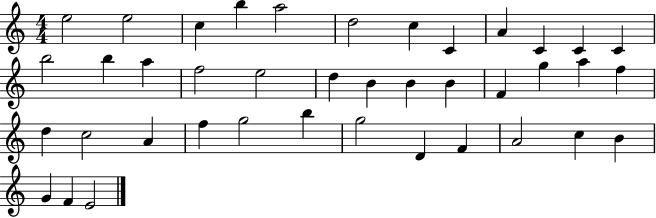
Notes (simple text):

E5/h E5/h C5/q B5/q A5/h D5/h C5/q C4/q A4/q C4/q C4/q C4/q B5/h B5/q A5/q F5/h E5/h D5/q B4/q B4/q B4/q F4/q G5/q A5/q F5/q D5/q C5/h A4/q F5/q G5/h B5/q G5/h D4/q F4/q A4/h C5/q B4/q G4/q F4/q E4/h